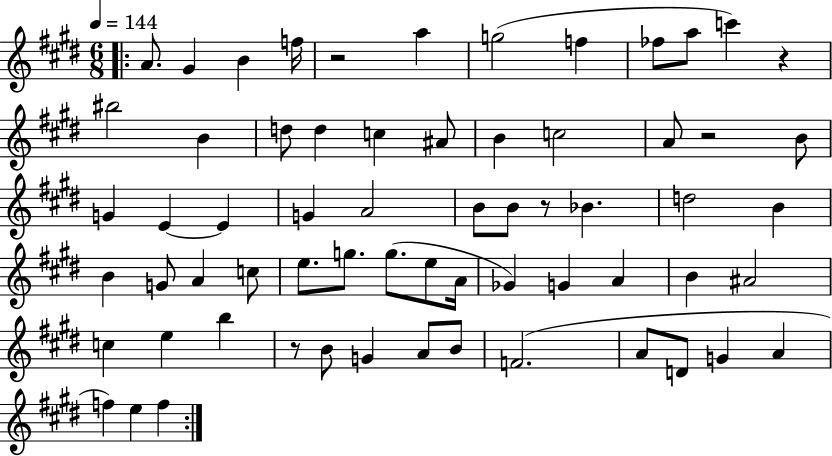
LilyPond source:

{
  \clef treble
  \numericTimeSignature
  \time 6/8
  \key e \major
  \tempo 4 = 144
  \repeat volta 2 { \bar ".|:" a'8. gis'4 b'4 f''16 | r2 a''4 | g''2( f''4 | fes''8 a''8 c'''4) r4 | \break bis''2 b'4 | d''8 d''4 c''4 ais'8 | b'4 c''2 | a'8 r2 b'8 | \break g'4 e'4~ e'4 | g'4 a'2 | b'8 b'8 r8 bes'4. | d''2 b'4 | \break b'4 g'8 a'4 c''8 | e''8. g''8. g''8.( e''8 a'16 | ges'4) g'4 a'4 | b'4 ais'2 | \break c''4 e''4 b''4 | r8 b'8 g'4 a'8 b'8 | f'2.( | a'8 d'8 g'4 a'4 | \break f''4) e''4 f''4 | }
}